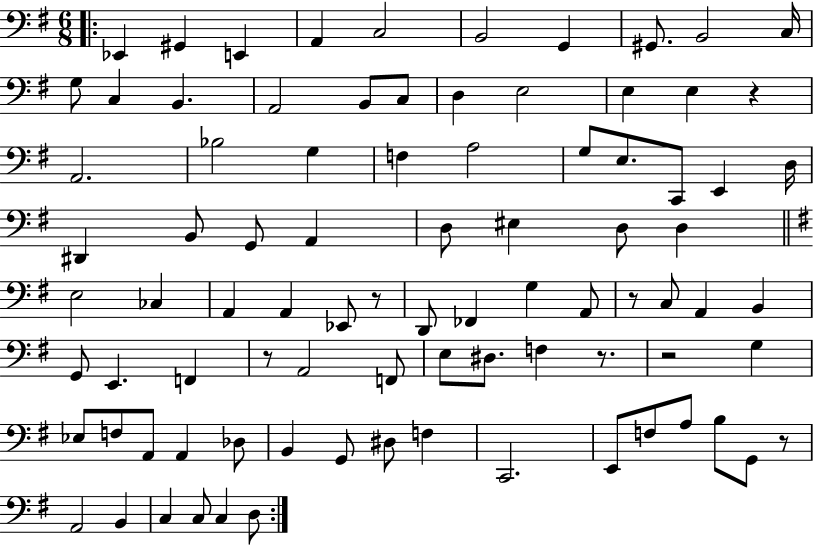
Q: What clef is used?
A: bass